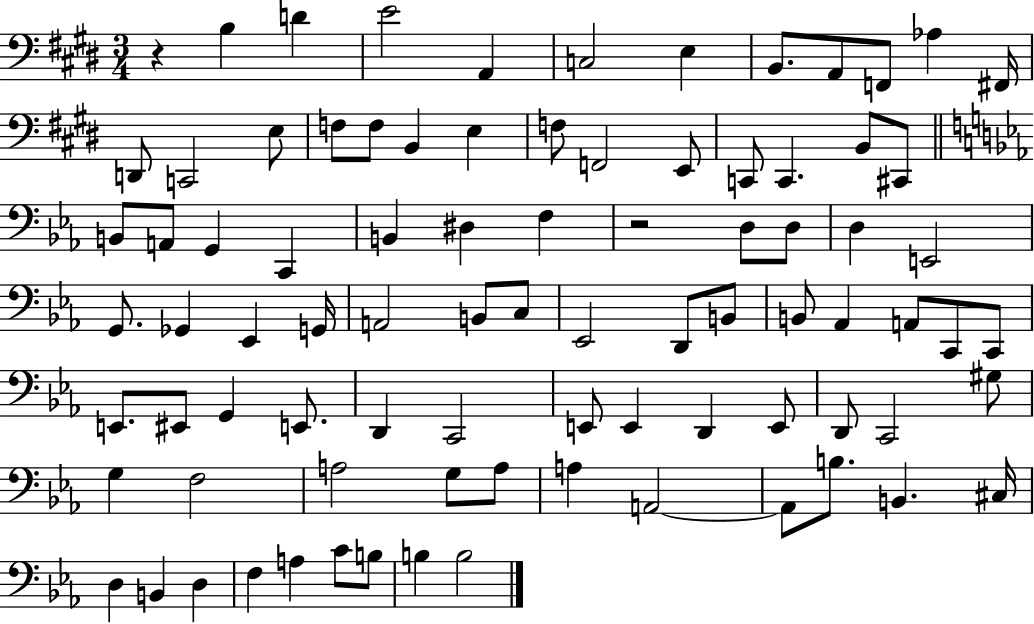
{
  \clef bass
  \numericTimeSignature
  \time 3/4
  \key e \major
  r4 b4 d'4 | e'2 a,4 | c2 e4 | b,8. a,8 f,8 aes4 fis,16 | \break d,8 c,2 e8 | f8 f8 b,4 e4 | f8 f,2 e,8 | c,8 c,4. b,8 cis,8 | \break \bar "||" \break \key ees \major b,8 a,8 g,4 c,4 | b,4 dis4 f4 | r2 d8 d8 | d4 e,2 | \break g,8. ges,4 ees,4 g,16 | a,2 b,8 c8 | ees,2 d,8 b,8 | b,8 aes,4 a,8 c,8 c,8 | \break e,8. eis,8 g,4 e,8. | d,4 c,2 | e,8 e,4 d,4 e,8 | d,8 c,2 gis8 | \break g4 f2 | a2 g8 a8 | a4 a,2~ | a,8 b8. b,4. cis16 | \break d4 b,4 d4 | f4 a4 c'8 b8 | b4 b2 | \bar "|."
}